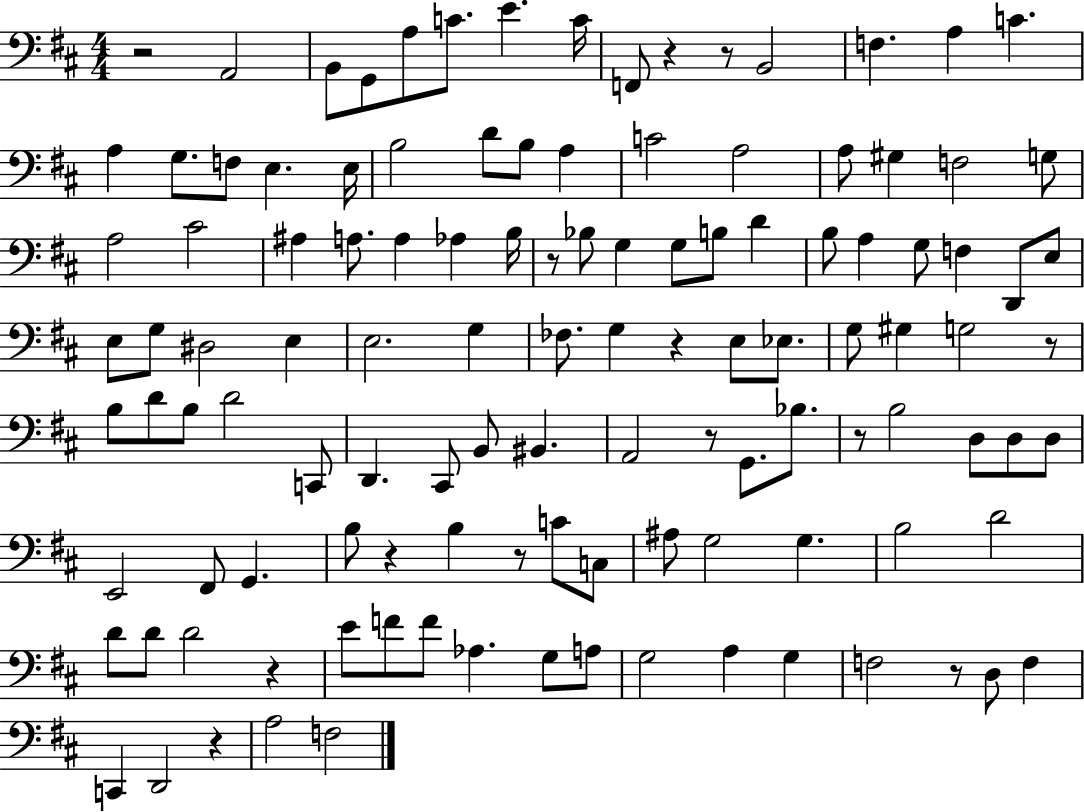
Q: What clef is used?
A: bass